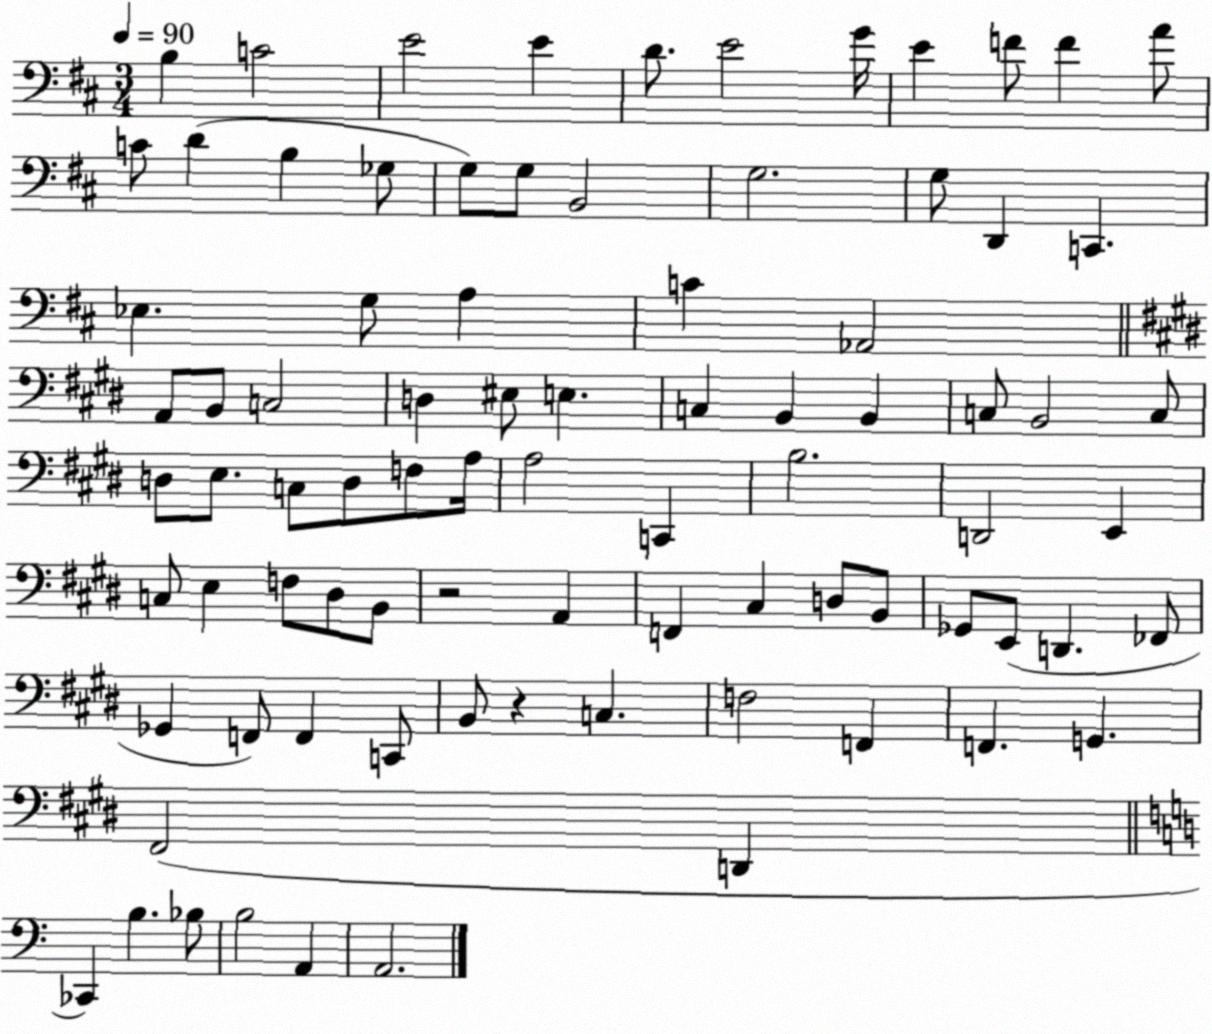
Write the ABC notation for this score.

X:1
T:
M:3/4
L:1/8
Q:1/4=90
K:D clef=bass
B,2 =C4 | E4 E2 | D3/2 E4 G/2 | E2 =F =F2 A |
=C (D2 B,2 _G, | G,) G, B,,4 | G,6 | G, D,,2 =C,,3 |
_E,3 G, A,2 | =C2 _A,,4 ||
K:E clef=bass
A,, B,, =C,4 | =D,2 ^E, =E,3 | =C,2 B,,2 B,,2 | =C, B,,4 =C, |
=D, E,3/2 =C, =D, =F, A,/2 | A,4 =C,,2 | B,6 | =D,,4 E,,2 |
=C, E,2 =F, D, B,, | z4 A,,2 | =F,,2 C,2 =D, B,, | _G,, (E,, =D,,3 _F,, |
_G,,2 =F,,) =F,,2 =C,, | B,, z2 =C,3 | =F,4 =F,,2 | =F,,3 =G,,3 |
(F,,4 =D,,2 ||
K:C clef=bass
_C,,2) B,3 _B, | B,4 A,,2 | A,,6 |]